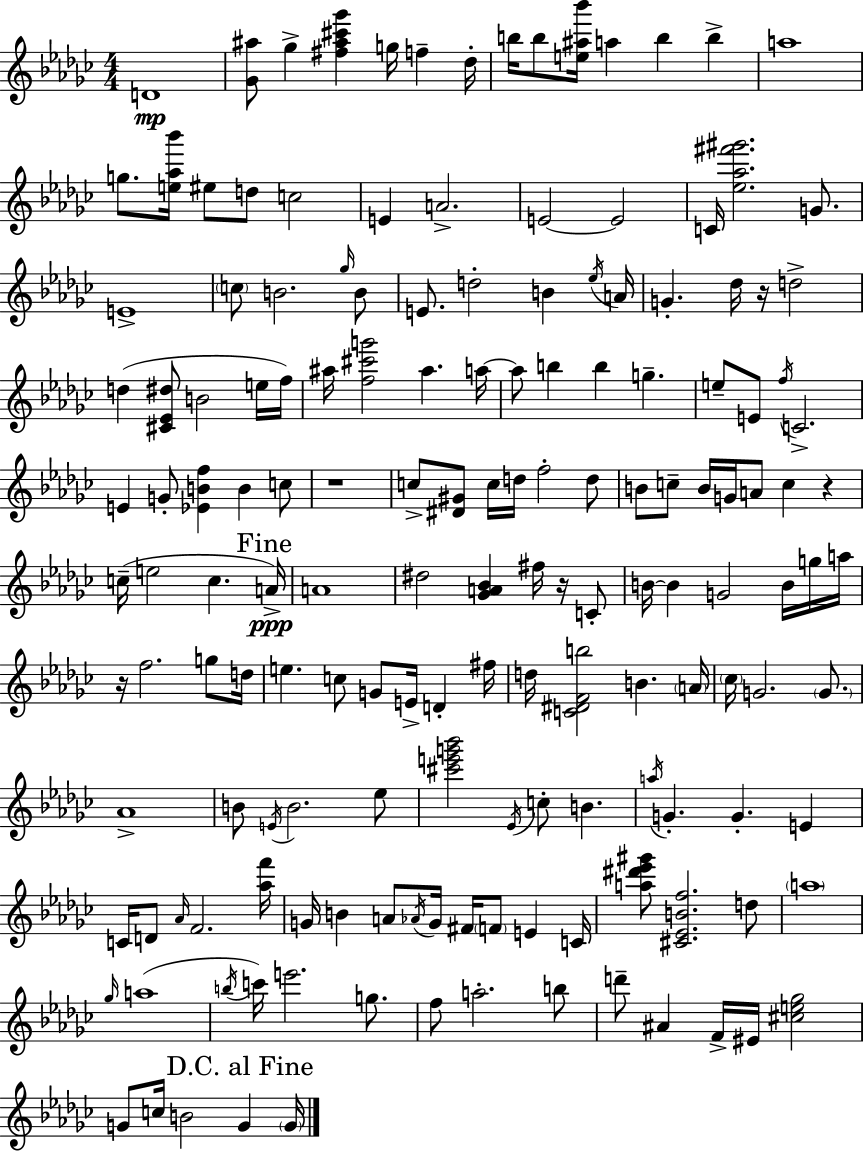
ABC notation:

X:1
T:
M:4/4
L:1/8
K:Ebm
!mp!=D8 | [G^a] !accent!g2 [^f^a^c'g']2 =g/2 !tenuto!=f2 .d/2 | =b/2 =b [=e^a_b']/2 =a2 =b2 !accent!=b2 | =a8 |
=g3/2 [=eab']/2 ^e =d =c4 | =E2 !accent!=A6 | =E4- =E4 | =C/2 [ea^f'^g']6 =G3/2 |
!accent!=E8 | =c =B6 {g/2} =B | =E3/2 .=d4 =B2 {/_e/2} =A/2 | .=G3 d/2 z/2 !accent!=d4 |
(=d2 [^CE^d] =B4 =e/2 f/2) | ^a/2 [f^c'=g']4 ^a3 =a/2- | =a =b2 =b2 !tenuto!=g3 | !tenuto!=e =E {/f/2} !accent!=C6 |
=E2 .=G [_E=Bf]2 =B2 =c | z8 | !accent!=c [^D^G] =c/2 =d/2 .f4 =d | =B !tenuto!=c =B/2 =G/2 =A =c2 z2 |
(!tenuto!=c/2 =e4 =c3 !ppp!!accent!=A/2) "^Fine"| =A8 | ^d4 [G=AB]2 ^f/2 z/2 .=C | =B/2- =B2 =G4 =B/2 =g/2 =a/2 |
z/2 f6 =g =d/2 | =e3 =c =G !accent!=E/2 .=D2 ^f/2 | =d/2 [=C^DF=b]4 =B3 =A/2 | c/2 =G6 =G3/2 |
!accent!A8 | =B {/=E/2} =B6 _e | [^c'=e'=g'b']4 {/_E/2} .=c =B3 | {/=a/2} .=G3 .=G3 =E2 |
=C/2 =D {A/2} F6 [af']/2 | =G/2 =B2 =A {/_A/2} =G/2 ^F/2 =F =E2 =C/2 | [=a^d'e'^g'] [^CE=Bf]6 =d | =a8 |
{g/2} (=a8 | {/=b/2} =c'/2) =e'6 =g3/2 | f .=a6 =b | !tenuto!=d' ^A2 !accent!F/2 ^E/2 [^c=eg]4 |
=G =c/2 =B4 =G2 =G/2 "^D.C. al Fine"|]